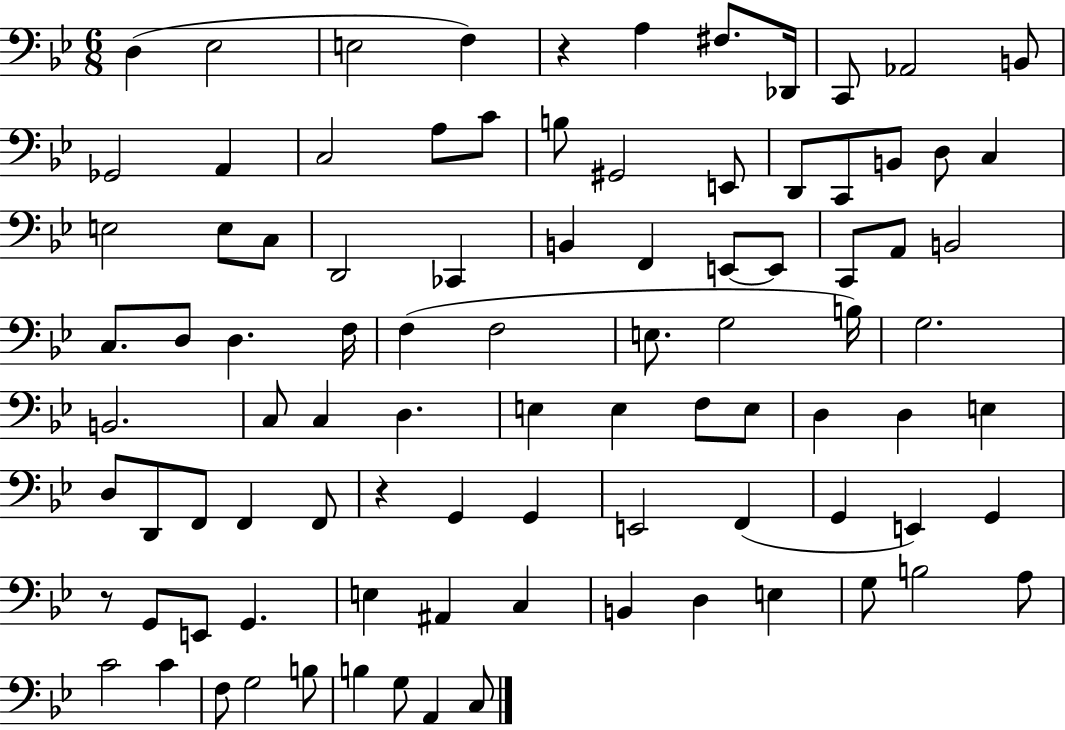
{
  \clef bass
  \numericTimeSignature
  \time 6/8
  \key bes \major
  d4( ees2 | e2 f4) | r4 a4 fis8. des,16 | c,8 aes,2 b,8 | \break ges,2 a,4 | c2 a8 c'8 | b8 gis,2 e,8 | d,8 c,8 b,8 d8 c4 | \break e2 e8 c8 | d,2 ces,4 | b,4 f,4 e,8~ e,8 | c,8 a,8 b,2 | \break c8. d8 d4. f16 | f4( f2 | e8. g2 b16) | g2. | \break b,2. | c8 c4 d4. | e4 e4 f8 e8 | d4 d4 e4 | \break d8 d,8 f,8 f,4 f,8 | r4 g,4 g,4 | e,2 f,4( | g,4 e,4) g,4 | \break r8 g,8 e,8 g,4. | e4 ais,4 c4 | b,4 d4 e4 | g8 b2 a8 | \break c'2 c'4 | f8 g2 b8 | b4 g8 a,4 c8 | \bar "|."
}